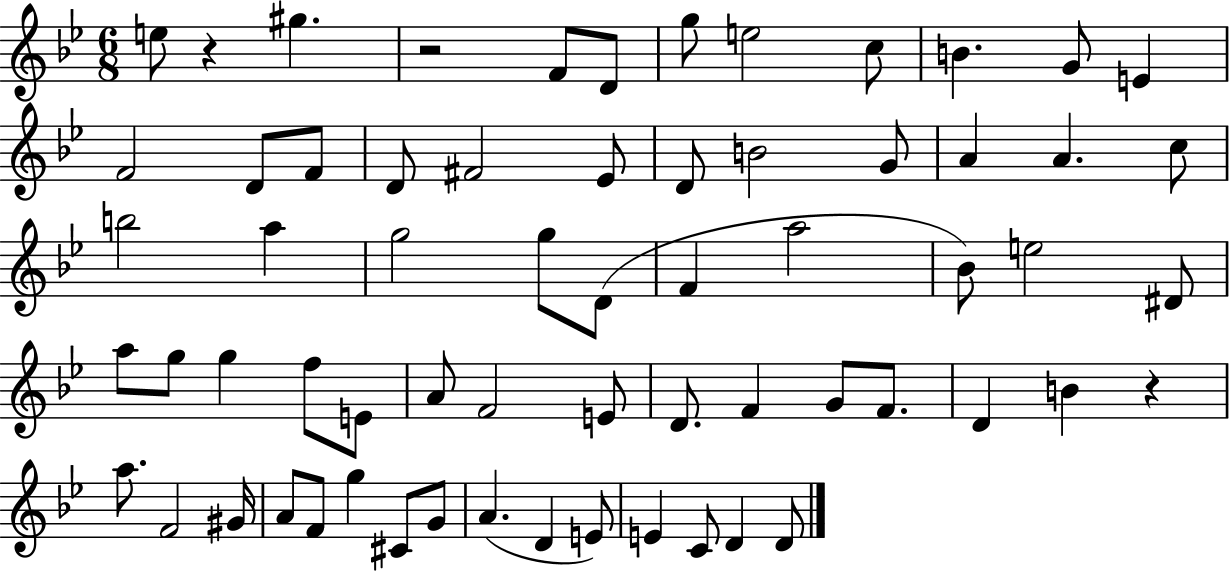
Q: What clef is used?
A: treble